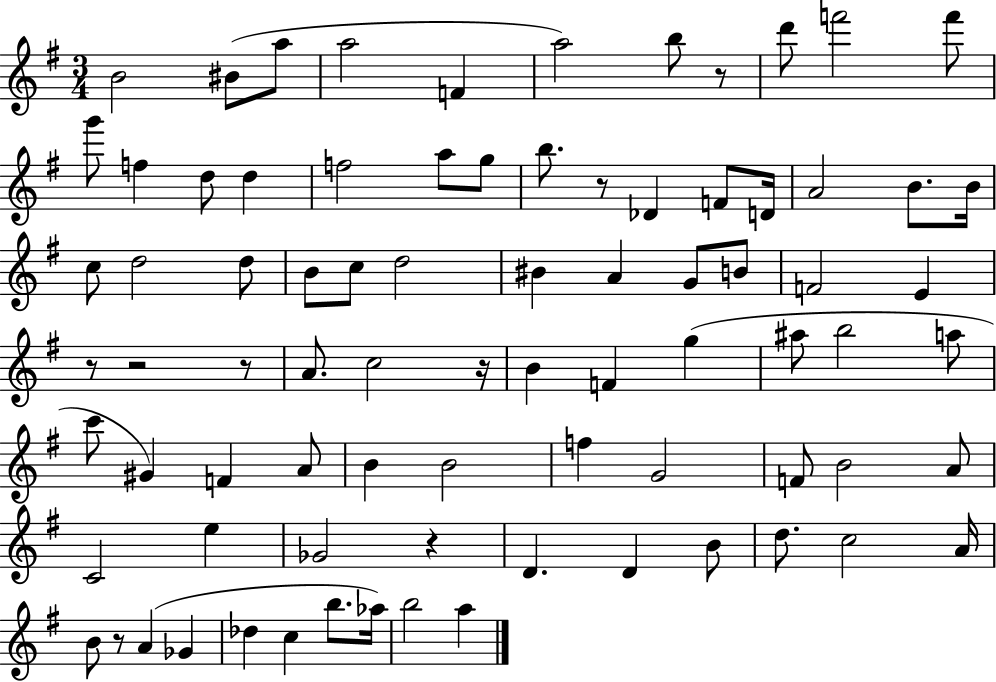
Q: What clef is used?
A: treble